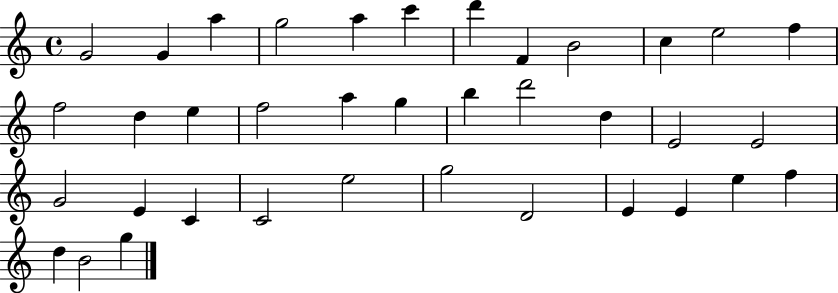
{
  \clef treble
  \time 4/4
  \defaultTimeSignature
  \key c \major
  g'2 g'4 a''4 | g''2 a''4 c'''4 | d'''4 f'4 b'2 | c''4 e''2 f''4 | \break f''2 d''4 e''4 | f''2 a''4 g''4 | b''4 d'''2 d''4 | e'2 e'2 | \break g'2 e'4 c'4 | c'2 e''2 | g''2 d'2 | e'4 e'4 e''4 f''4 | \break d''4 b'2 g''4 | \bar "|."
}